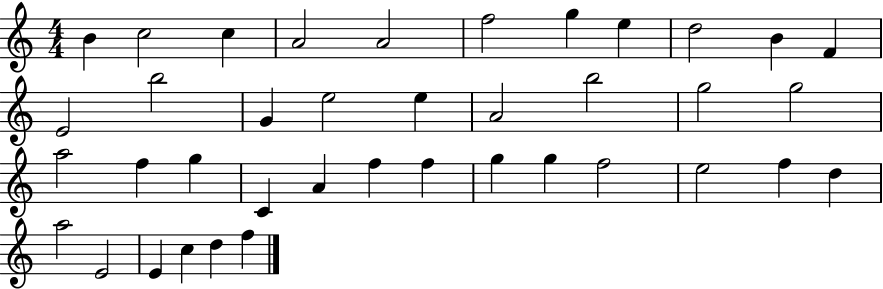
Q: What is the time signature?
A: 4/4